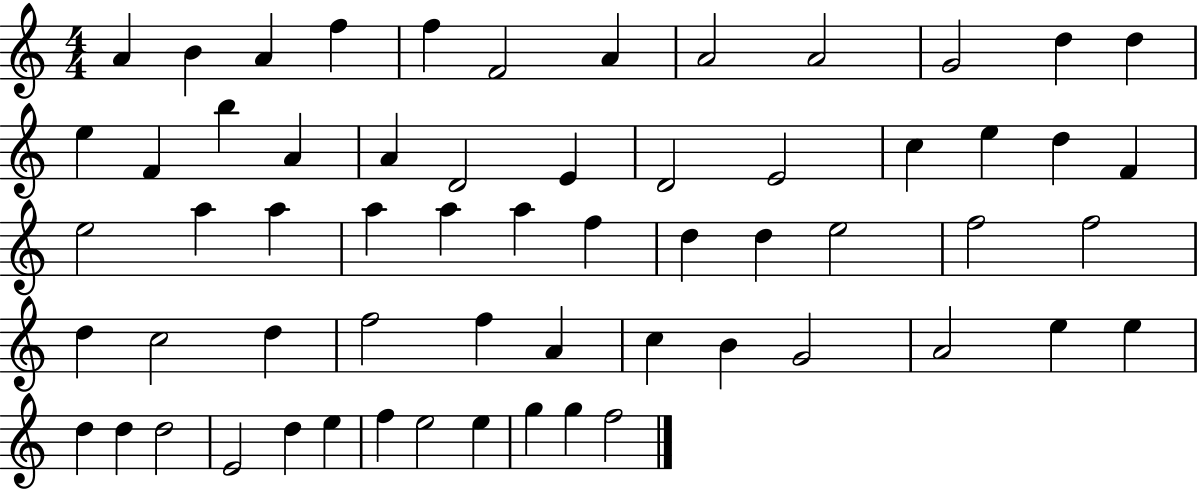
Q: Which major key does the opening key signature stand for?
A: C major